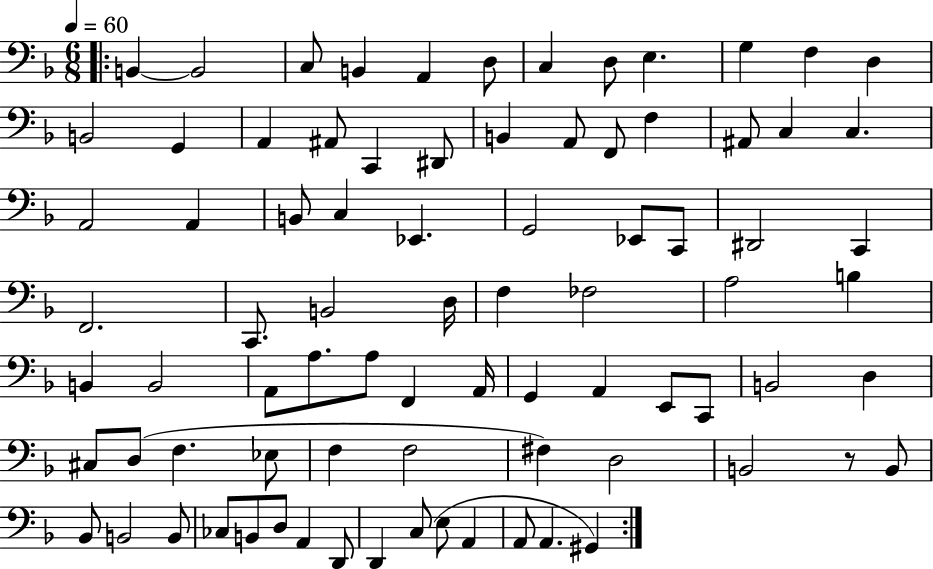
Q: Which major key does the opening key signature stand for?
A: F major